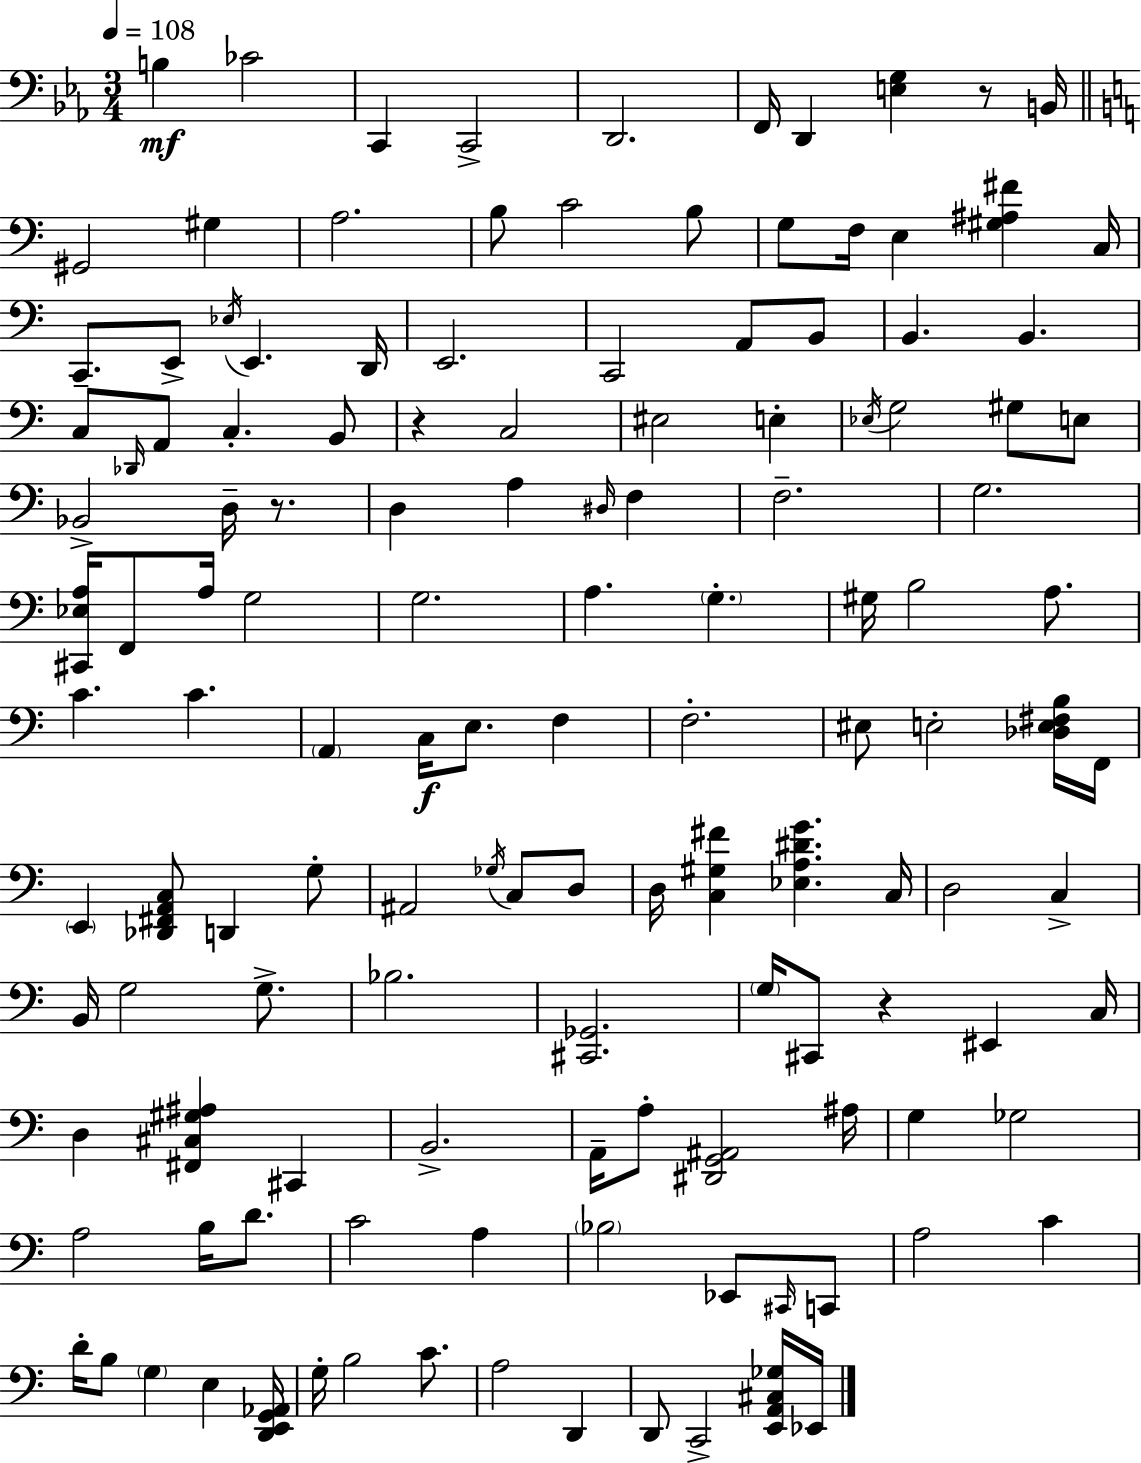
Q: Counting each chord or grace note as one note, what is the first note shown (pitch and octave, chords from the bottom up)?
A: B3